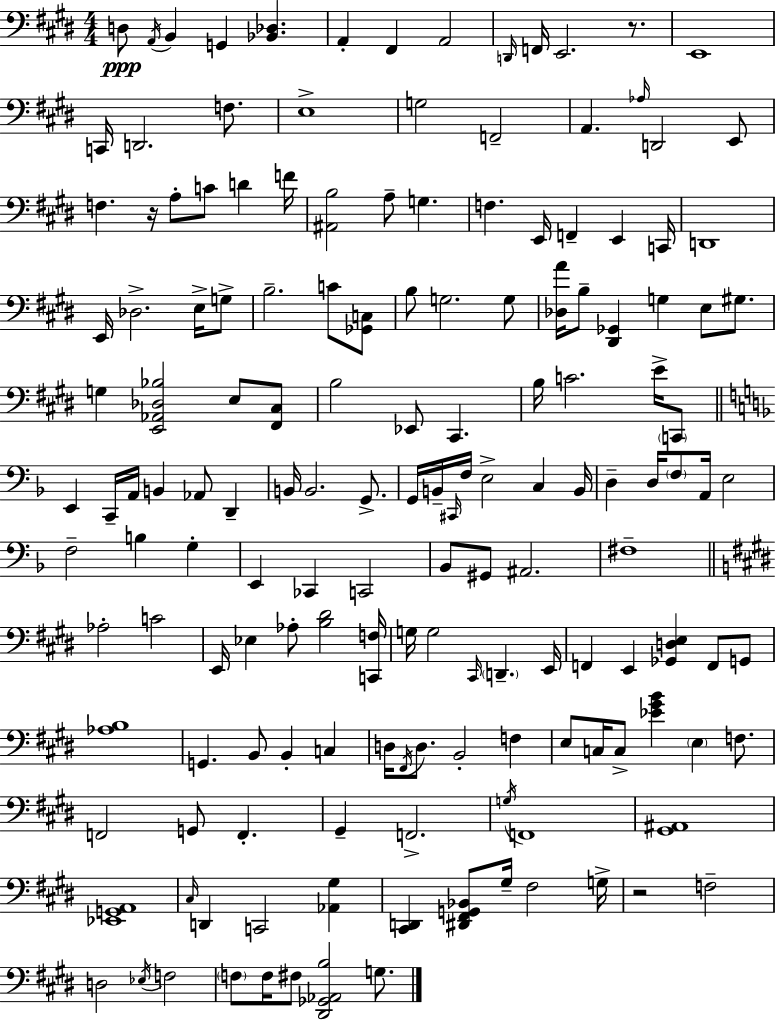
{
  \clef bass
  \numericTimeSignature
  \time 4/4
  \key e \major
  d8\ppp \acciaccatura { a,16 } b,4 g,4 <bes, des>4. | a,4-. fis,4 a,2 | \grace { d,16 } f,16 e,2. r8. | e,1 | \break c,16 d,2. f8. | e1-> | g2 f,2-- | a,4. \grace { aes16 } d,2 e,8 | \break f4. r16 a8-. c'8 d'4 f'16 | <ais, b>2 a8-- g4. | f4. e,16 f,4-- e,4 c,16 | d,1 | \break e,16 des2.-> e16-> g8-> | b2.-- c'8 <ges, c>8 | b8 g2. g8 | <des a'>16 b8-- <dis, ges,>4 g4 e8 gis8. | \break g4 <e, aes, des bes>2 e8 <fis, cis>8 | b2 ees,8 cis,4. | b16 c'2. e'16-> \parenthesize c,8 | \bar "||" \break \key d \minor e,4 c,16-- a,16 b,4 aes,8 d,4-- | b,16 b,2. g,8.-> | g,16 b,16-- \grace { cis,16 } f16 e2-> c4 b,16 | d4-- d16 \parenthesize f8 a,16 e2 | \break f2-- b4 g4-. | e,4 ces,4 c,2 | bes,8 gis,8 ais,2. | fis1-- | \break \bar "||" \break \key e \major aes2-. c'2 | e,16 ees4 aes8-. <b dis'>2 <c, f>16 | g16 g2 \grace { cis,16 } \parenthesize d,4.-- e,16 | f,4 e,4 <ges, d e>4 f,8 g,8 | \break <aes b>1 | g,4. b,8 b,4-. c4 | d16 \acciaccatura { fis,16 } d8. b,2-. f4 | e8 c16 c8-> <ees' gis' b'>4 \parenthesize e4 f8. | \break f,2 g,8 f,4.-. | gis,4-- f,2.-> | \acciaccatura { g16 } f,1 | <gis, ais,>1 | \break <ees, g, a,>1 | \grace { cis16 } d,4 c,2 <aes, gis>4 | <cis, d,>4 <dis, fis, g, bes,>8 gis16-- fis2 g16-> | r2 f2-- | \break d2 \acciaccatura { ees16 } f2 | \parenthesize f8 f16 fis8 <dis, ges, aes, b>2 g8. | \bar "|."
}